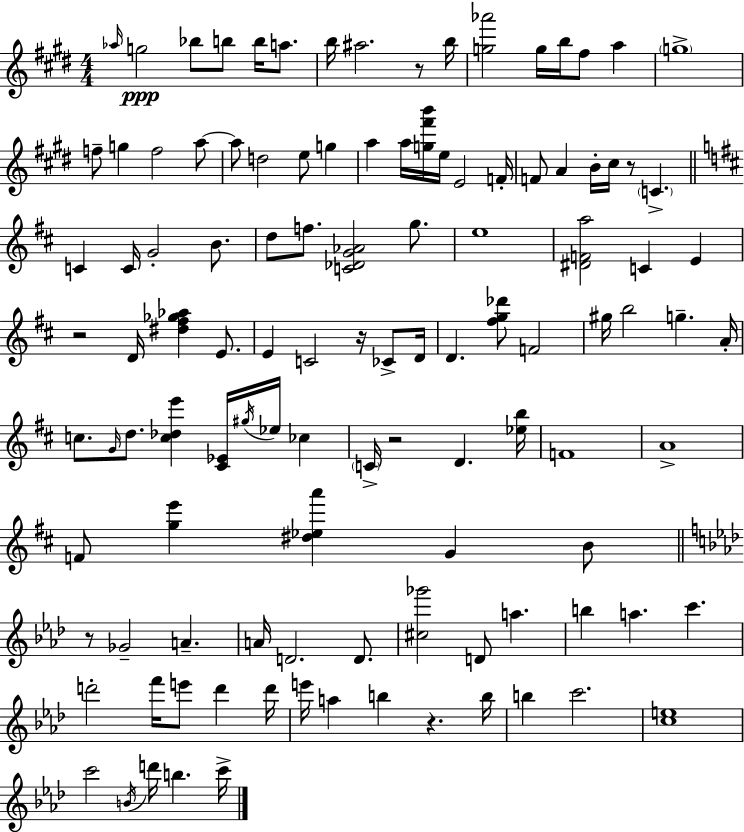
X:1
T:
M:4/4
L:1/8
K:E
{_a/2} !ppp!=g4 _b =b =b/2 =a3/2 | b/2 ^a6 z b/2 | [=g_a']4 =g/2 b/2 f =a2 | !accent!=g8 |
!tenuto!=f =g2 =f4 a- | a =d4 e =g2 | a2 a/2 [=gf'b']/2 e/2 E4 .=F/2 | =F A2 .B/2 c/2 z !accent!=C3 ||
K:D
=C2 =C/2 .G4 B3/2 | d =f3/2 [=C_DG_A]4 g3/2 | e8 | [^D=Fa]4 =C2 E2 |
z4 D/2 [^df_g_a]2 E3/2 | E2 =C4 z/2 !accent!_C D/2 | D3 [fg_d'] =F4 | ^g/2 b4 !tenuto!=g3 .A/2 |
=c3/2 {G/2} d3/2 [=c_de']2 [^C_E]/2 {/^g/2} _e/2 _c2 | !accent!=C/2 z4 D3 [_eb]/2 | =F8 | !accent!A8 |
=F [ge']2 [^d_ea']2 G2 B ||
K:Fm
z !tenuto!_G4 !tenuto!=A3 | =A/2 =D6 =D3/2 | [^c_g']4 =D =a3 | =b2 =a3 c'3 |
.=d'4 f'/2 =e' =d'2 =d'/2 | =e'/2 =a2 =b2 z3 =b/2 | =b2 c'6 | [c=e]8 |
c'4 {/=B/2} =d'/2 =b3 !accent!c'/2 |]